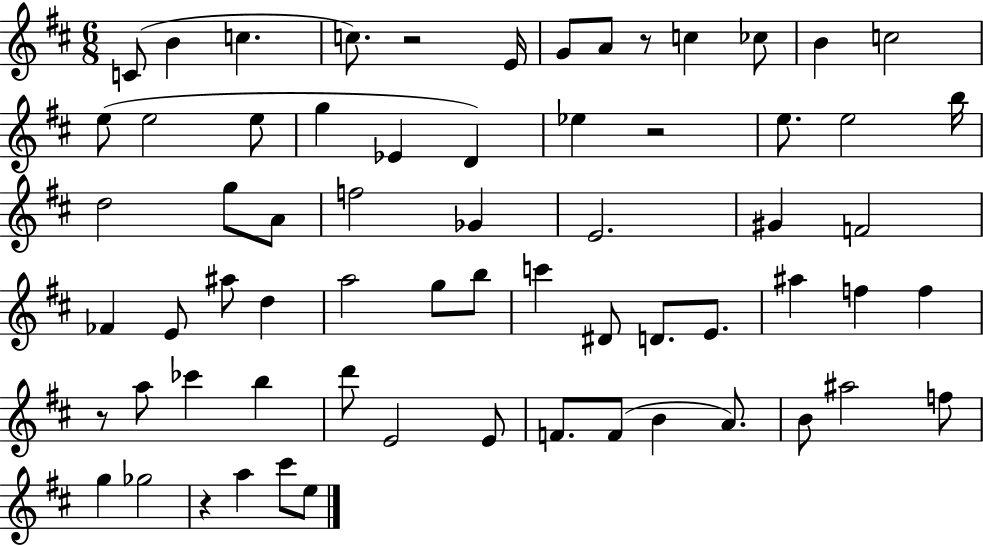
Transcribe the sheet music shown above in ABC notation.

X:1
T:
M:6/8
L:1/8
K:D
(=C B2 =c3 | =c3/2) z4 E/2 | G A z =c2 _c | B2 =c4 |
(e e4 e | g2 _E2 D2) | _e2 z4 | e3/2 e4 b/2 |
d4 g A | =f4 _G2 | E6 | ^G2 =F4 |
_F2 E ^a d2 | a4 g b | =c'2 ^D =D3/2 E3/2 | ^a2 =f2 =f2 |
z a _c'2 b2 | d' E4 E | =F3/2 (=F B2 A3/2) | B ^a4 =f |
g2 _g4 | z2 a2 c' e |]